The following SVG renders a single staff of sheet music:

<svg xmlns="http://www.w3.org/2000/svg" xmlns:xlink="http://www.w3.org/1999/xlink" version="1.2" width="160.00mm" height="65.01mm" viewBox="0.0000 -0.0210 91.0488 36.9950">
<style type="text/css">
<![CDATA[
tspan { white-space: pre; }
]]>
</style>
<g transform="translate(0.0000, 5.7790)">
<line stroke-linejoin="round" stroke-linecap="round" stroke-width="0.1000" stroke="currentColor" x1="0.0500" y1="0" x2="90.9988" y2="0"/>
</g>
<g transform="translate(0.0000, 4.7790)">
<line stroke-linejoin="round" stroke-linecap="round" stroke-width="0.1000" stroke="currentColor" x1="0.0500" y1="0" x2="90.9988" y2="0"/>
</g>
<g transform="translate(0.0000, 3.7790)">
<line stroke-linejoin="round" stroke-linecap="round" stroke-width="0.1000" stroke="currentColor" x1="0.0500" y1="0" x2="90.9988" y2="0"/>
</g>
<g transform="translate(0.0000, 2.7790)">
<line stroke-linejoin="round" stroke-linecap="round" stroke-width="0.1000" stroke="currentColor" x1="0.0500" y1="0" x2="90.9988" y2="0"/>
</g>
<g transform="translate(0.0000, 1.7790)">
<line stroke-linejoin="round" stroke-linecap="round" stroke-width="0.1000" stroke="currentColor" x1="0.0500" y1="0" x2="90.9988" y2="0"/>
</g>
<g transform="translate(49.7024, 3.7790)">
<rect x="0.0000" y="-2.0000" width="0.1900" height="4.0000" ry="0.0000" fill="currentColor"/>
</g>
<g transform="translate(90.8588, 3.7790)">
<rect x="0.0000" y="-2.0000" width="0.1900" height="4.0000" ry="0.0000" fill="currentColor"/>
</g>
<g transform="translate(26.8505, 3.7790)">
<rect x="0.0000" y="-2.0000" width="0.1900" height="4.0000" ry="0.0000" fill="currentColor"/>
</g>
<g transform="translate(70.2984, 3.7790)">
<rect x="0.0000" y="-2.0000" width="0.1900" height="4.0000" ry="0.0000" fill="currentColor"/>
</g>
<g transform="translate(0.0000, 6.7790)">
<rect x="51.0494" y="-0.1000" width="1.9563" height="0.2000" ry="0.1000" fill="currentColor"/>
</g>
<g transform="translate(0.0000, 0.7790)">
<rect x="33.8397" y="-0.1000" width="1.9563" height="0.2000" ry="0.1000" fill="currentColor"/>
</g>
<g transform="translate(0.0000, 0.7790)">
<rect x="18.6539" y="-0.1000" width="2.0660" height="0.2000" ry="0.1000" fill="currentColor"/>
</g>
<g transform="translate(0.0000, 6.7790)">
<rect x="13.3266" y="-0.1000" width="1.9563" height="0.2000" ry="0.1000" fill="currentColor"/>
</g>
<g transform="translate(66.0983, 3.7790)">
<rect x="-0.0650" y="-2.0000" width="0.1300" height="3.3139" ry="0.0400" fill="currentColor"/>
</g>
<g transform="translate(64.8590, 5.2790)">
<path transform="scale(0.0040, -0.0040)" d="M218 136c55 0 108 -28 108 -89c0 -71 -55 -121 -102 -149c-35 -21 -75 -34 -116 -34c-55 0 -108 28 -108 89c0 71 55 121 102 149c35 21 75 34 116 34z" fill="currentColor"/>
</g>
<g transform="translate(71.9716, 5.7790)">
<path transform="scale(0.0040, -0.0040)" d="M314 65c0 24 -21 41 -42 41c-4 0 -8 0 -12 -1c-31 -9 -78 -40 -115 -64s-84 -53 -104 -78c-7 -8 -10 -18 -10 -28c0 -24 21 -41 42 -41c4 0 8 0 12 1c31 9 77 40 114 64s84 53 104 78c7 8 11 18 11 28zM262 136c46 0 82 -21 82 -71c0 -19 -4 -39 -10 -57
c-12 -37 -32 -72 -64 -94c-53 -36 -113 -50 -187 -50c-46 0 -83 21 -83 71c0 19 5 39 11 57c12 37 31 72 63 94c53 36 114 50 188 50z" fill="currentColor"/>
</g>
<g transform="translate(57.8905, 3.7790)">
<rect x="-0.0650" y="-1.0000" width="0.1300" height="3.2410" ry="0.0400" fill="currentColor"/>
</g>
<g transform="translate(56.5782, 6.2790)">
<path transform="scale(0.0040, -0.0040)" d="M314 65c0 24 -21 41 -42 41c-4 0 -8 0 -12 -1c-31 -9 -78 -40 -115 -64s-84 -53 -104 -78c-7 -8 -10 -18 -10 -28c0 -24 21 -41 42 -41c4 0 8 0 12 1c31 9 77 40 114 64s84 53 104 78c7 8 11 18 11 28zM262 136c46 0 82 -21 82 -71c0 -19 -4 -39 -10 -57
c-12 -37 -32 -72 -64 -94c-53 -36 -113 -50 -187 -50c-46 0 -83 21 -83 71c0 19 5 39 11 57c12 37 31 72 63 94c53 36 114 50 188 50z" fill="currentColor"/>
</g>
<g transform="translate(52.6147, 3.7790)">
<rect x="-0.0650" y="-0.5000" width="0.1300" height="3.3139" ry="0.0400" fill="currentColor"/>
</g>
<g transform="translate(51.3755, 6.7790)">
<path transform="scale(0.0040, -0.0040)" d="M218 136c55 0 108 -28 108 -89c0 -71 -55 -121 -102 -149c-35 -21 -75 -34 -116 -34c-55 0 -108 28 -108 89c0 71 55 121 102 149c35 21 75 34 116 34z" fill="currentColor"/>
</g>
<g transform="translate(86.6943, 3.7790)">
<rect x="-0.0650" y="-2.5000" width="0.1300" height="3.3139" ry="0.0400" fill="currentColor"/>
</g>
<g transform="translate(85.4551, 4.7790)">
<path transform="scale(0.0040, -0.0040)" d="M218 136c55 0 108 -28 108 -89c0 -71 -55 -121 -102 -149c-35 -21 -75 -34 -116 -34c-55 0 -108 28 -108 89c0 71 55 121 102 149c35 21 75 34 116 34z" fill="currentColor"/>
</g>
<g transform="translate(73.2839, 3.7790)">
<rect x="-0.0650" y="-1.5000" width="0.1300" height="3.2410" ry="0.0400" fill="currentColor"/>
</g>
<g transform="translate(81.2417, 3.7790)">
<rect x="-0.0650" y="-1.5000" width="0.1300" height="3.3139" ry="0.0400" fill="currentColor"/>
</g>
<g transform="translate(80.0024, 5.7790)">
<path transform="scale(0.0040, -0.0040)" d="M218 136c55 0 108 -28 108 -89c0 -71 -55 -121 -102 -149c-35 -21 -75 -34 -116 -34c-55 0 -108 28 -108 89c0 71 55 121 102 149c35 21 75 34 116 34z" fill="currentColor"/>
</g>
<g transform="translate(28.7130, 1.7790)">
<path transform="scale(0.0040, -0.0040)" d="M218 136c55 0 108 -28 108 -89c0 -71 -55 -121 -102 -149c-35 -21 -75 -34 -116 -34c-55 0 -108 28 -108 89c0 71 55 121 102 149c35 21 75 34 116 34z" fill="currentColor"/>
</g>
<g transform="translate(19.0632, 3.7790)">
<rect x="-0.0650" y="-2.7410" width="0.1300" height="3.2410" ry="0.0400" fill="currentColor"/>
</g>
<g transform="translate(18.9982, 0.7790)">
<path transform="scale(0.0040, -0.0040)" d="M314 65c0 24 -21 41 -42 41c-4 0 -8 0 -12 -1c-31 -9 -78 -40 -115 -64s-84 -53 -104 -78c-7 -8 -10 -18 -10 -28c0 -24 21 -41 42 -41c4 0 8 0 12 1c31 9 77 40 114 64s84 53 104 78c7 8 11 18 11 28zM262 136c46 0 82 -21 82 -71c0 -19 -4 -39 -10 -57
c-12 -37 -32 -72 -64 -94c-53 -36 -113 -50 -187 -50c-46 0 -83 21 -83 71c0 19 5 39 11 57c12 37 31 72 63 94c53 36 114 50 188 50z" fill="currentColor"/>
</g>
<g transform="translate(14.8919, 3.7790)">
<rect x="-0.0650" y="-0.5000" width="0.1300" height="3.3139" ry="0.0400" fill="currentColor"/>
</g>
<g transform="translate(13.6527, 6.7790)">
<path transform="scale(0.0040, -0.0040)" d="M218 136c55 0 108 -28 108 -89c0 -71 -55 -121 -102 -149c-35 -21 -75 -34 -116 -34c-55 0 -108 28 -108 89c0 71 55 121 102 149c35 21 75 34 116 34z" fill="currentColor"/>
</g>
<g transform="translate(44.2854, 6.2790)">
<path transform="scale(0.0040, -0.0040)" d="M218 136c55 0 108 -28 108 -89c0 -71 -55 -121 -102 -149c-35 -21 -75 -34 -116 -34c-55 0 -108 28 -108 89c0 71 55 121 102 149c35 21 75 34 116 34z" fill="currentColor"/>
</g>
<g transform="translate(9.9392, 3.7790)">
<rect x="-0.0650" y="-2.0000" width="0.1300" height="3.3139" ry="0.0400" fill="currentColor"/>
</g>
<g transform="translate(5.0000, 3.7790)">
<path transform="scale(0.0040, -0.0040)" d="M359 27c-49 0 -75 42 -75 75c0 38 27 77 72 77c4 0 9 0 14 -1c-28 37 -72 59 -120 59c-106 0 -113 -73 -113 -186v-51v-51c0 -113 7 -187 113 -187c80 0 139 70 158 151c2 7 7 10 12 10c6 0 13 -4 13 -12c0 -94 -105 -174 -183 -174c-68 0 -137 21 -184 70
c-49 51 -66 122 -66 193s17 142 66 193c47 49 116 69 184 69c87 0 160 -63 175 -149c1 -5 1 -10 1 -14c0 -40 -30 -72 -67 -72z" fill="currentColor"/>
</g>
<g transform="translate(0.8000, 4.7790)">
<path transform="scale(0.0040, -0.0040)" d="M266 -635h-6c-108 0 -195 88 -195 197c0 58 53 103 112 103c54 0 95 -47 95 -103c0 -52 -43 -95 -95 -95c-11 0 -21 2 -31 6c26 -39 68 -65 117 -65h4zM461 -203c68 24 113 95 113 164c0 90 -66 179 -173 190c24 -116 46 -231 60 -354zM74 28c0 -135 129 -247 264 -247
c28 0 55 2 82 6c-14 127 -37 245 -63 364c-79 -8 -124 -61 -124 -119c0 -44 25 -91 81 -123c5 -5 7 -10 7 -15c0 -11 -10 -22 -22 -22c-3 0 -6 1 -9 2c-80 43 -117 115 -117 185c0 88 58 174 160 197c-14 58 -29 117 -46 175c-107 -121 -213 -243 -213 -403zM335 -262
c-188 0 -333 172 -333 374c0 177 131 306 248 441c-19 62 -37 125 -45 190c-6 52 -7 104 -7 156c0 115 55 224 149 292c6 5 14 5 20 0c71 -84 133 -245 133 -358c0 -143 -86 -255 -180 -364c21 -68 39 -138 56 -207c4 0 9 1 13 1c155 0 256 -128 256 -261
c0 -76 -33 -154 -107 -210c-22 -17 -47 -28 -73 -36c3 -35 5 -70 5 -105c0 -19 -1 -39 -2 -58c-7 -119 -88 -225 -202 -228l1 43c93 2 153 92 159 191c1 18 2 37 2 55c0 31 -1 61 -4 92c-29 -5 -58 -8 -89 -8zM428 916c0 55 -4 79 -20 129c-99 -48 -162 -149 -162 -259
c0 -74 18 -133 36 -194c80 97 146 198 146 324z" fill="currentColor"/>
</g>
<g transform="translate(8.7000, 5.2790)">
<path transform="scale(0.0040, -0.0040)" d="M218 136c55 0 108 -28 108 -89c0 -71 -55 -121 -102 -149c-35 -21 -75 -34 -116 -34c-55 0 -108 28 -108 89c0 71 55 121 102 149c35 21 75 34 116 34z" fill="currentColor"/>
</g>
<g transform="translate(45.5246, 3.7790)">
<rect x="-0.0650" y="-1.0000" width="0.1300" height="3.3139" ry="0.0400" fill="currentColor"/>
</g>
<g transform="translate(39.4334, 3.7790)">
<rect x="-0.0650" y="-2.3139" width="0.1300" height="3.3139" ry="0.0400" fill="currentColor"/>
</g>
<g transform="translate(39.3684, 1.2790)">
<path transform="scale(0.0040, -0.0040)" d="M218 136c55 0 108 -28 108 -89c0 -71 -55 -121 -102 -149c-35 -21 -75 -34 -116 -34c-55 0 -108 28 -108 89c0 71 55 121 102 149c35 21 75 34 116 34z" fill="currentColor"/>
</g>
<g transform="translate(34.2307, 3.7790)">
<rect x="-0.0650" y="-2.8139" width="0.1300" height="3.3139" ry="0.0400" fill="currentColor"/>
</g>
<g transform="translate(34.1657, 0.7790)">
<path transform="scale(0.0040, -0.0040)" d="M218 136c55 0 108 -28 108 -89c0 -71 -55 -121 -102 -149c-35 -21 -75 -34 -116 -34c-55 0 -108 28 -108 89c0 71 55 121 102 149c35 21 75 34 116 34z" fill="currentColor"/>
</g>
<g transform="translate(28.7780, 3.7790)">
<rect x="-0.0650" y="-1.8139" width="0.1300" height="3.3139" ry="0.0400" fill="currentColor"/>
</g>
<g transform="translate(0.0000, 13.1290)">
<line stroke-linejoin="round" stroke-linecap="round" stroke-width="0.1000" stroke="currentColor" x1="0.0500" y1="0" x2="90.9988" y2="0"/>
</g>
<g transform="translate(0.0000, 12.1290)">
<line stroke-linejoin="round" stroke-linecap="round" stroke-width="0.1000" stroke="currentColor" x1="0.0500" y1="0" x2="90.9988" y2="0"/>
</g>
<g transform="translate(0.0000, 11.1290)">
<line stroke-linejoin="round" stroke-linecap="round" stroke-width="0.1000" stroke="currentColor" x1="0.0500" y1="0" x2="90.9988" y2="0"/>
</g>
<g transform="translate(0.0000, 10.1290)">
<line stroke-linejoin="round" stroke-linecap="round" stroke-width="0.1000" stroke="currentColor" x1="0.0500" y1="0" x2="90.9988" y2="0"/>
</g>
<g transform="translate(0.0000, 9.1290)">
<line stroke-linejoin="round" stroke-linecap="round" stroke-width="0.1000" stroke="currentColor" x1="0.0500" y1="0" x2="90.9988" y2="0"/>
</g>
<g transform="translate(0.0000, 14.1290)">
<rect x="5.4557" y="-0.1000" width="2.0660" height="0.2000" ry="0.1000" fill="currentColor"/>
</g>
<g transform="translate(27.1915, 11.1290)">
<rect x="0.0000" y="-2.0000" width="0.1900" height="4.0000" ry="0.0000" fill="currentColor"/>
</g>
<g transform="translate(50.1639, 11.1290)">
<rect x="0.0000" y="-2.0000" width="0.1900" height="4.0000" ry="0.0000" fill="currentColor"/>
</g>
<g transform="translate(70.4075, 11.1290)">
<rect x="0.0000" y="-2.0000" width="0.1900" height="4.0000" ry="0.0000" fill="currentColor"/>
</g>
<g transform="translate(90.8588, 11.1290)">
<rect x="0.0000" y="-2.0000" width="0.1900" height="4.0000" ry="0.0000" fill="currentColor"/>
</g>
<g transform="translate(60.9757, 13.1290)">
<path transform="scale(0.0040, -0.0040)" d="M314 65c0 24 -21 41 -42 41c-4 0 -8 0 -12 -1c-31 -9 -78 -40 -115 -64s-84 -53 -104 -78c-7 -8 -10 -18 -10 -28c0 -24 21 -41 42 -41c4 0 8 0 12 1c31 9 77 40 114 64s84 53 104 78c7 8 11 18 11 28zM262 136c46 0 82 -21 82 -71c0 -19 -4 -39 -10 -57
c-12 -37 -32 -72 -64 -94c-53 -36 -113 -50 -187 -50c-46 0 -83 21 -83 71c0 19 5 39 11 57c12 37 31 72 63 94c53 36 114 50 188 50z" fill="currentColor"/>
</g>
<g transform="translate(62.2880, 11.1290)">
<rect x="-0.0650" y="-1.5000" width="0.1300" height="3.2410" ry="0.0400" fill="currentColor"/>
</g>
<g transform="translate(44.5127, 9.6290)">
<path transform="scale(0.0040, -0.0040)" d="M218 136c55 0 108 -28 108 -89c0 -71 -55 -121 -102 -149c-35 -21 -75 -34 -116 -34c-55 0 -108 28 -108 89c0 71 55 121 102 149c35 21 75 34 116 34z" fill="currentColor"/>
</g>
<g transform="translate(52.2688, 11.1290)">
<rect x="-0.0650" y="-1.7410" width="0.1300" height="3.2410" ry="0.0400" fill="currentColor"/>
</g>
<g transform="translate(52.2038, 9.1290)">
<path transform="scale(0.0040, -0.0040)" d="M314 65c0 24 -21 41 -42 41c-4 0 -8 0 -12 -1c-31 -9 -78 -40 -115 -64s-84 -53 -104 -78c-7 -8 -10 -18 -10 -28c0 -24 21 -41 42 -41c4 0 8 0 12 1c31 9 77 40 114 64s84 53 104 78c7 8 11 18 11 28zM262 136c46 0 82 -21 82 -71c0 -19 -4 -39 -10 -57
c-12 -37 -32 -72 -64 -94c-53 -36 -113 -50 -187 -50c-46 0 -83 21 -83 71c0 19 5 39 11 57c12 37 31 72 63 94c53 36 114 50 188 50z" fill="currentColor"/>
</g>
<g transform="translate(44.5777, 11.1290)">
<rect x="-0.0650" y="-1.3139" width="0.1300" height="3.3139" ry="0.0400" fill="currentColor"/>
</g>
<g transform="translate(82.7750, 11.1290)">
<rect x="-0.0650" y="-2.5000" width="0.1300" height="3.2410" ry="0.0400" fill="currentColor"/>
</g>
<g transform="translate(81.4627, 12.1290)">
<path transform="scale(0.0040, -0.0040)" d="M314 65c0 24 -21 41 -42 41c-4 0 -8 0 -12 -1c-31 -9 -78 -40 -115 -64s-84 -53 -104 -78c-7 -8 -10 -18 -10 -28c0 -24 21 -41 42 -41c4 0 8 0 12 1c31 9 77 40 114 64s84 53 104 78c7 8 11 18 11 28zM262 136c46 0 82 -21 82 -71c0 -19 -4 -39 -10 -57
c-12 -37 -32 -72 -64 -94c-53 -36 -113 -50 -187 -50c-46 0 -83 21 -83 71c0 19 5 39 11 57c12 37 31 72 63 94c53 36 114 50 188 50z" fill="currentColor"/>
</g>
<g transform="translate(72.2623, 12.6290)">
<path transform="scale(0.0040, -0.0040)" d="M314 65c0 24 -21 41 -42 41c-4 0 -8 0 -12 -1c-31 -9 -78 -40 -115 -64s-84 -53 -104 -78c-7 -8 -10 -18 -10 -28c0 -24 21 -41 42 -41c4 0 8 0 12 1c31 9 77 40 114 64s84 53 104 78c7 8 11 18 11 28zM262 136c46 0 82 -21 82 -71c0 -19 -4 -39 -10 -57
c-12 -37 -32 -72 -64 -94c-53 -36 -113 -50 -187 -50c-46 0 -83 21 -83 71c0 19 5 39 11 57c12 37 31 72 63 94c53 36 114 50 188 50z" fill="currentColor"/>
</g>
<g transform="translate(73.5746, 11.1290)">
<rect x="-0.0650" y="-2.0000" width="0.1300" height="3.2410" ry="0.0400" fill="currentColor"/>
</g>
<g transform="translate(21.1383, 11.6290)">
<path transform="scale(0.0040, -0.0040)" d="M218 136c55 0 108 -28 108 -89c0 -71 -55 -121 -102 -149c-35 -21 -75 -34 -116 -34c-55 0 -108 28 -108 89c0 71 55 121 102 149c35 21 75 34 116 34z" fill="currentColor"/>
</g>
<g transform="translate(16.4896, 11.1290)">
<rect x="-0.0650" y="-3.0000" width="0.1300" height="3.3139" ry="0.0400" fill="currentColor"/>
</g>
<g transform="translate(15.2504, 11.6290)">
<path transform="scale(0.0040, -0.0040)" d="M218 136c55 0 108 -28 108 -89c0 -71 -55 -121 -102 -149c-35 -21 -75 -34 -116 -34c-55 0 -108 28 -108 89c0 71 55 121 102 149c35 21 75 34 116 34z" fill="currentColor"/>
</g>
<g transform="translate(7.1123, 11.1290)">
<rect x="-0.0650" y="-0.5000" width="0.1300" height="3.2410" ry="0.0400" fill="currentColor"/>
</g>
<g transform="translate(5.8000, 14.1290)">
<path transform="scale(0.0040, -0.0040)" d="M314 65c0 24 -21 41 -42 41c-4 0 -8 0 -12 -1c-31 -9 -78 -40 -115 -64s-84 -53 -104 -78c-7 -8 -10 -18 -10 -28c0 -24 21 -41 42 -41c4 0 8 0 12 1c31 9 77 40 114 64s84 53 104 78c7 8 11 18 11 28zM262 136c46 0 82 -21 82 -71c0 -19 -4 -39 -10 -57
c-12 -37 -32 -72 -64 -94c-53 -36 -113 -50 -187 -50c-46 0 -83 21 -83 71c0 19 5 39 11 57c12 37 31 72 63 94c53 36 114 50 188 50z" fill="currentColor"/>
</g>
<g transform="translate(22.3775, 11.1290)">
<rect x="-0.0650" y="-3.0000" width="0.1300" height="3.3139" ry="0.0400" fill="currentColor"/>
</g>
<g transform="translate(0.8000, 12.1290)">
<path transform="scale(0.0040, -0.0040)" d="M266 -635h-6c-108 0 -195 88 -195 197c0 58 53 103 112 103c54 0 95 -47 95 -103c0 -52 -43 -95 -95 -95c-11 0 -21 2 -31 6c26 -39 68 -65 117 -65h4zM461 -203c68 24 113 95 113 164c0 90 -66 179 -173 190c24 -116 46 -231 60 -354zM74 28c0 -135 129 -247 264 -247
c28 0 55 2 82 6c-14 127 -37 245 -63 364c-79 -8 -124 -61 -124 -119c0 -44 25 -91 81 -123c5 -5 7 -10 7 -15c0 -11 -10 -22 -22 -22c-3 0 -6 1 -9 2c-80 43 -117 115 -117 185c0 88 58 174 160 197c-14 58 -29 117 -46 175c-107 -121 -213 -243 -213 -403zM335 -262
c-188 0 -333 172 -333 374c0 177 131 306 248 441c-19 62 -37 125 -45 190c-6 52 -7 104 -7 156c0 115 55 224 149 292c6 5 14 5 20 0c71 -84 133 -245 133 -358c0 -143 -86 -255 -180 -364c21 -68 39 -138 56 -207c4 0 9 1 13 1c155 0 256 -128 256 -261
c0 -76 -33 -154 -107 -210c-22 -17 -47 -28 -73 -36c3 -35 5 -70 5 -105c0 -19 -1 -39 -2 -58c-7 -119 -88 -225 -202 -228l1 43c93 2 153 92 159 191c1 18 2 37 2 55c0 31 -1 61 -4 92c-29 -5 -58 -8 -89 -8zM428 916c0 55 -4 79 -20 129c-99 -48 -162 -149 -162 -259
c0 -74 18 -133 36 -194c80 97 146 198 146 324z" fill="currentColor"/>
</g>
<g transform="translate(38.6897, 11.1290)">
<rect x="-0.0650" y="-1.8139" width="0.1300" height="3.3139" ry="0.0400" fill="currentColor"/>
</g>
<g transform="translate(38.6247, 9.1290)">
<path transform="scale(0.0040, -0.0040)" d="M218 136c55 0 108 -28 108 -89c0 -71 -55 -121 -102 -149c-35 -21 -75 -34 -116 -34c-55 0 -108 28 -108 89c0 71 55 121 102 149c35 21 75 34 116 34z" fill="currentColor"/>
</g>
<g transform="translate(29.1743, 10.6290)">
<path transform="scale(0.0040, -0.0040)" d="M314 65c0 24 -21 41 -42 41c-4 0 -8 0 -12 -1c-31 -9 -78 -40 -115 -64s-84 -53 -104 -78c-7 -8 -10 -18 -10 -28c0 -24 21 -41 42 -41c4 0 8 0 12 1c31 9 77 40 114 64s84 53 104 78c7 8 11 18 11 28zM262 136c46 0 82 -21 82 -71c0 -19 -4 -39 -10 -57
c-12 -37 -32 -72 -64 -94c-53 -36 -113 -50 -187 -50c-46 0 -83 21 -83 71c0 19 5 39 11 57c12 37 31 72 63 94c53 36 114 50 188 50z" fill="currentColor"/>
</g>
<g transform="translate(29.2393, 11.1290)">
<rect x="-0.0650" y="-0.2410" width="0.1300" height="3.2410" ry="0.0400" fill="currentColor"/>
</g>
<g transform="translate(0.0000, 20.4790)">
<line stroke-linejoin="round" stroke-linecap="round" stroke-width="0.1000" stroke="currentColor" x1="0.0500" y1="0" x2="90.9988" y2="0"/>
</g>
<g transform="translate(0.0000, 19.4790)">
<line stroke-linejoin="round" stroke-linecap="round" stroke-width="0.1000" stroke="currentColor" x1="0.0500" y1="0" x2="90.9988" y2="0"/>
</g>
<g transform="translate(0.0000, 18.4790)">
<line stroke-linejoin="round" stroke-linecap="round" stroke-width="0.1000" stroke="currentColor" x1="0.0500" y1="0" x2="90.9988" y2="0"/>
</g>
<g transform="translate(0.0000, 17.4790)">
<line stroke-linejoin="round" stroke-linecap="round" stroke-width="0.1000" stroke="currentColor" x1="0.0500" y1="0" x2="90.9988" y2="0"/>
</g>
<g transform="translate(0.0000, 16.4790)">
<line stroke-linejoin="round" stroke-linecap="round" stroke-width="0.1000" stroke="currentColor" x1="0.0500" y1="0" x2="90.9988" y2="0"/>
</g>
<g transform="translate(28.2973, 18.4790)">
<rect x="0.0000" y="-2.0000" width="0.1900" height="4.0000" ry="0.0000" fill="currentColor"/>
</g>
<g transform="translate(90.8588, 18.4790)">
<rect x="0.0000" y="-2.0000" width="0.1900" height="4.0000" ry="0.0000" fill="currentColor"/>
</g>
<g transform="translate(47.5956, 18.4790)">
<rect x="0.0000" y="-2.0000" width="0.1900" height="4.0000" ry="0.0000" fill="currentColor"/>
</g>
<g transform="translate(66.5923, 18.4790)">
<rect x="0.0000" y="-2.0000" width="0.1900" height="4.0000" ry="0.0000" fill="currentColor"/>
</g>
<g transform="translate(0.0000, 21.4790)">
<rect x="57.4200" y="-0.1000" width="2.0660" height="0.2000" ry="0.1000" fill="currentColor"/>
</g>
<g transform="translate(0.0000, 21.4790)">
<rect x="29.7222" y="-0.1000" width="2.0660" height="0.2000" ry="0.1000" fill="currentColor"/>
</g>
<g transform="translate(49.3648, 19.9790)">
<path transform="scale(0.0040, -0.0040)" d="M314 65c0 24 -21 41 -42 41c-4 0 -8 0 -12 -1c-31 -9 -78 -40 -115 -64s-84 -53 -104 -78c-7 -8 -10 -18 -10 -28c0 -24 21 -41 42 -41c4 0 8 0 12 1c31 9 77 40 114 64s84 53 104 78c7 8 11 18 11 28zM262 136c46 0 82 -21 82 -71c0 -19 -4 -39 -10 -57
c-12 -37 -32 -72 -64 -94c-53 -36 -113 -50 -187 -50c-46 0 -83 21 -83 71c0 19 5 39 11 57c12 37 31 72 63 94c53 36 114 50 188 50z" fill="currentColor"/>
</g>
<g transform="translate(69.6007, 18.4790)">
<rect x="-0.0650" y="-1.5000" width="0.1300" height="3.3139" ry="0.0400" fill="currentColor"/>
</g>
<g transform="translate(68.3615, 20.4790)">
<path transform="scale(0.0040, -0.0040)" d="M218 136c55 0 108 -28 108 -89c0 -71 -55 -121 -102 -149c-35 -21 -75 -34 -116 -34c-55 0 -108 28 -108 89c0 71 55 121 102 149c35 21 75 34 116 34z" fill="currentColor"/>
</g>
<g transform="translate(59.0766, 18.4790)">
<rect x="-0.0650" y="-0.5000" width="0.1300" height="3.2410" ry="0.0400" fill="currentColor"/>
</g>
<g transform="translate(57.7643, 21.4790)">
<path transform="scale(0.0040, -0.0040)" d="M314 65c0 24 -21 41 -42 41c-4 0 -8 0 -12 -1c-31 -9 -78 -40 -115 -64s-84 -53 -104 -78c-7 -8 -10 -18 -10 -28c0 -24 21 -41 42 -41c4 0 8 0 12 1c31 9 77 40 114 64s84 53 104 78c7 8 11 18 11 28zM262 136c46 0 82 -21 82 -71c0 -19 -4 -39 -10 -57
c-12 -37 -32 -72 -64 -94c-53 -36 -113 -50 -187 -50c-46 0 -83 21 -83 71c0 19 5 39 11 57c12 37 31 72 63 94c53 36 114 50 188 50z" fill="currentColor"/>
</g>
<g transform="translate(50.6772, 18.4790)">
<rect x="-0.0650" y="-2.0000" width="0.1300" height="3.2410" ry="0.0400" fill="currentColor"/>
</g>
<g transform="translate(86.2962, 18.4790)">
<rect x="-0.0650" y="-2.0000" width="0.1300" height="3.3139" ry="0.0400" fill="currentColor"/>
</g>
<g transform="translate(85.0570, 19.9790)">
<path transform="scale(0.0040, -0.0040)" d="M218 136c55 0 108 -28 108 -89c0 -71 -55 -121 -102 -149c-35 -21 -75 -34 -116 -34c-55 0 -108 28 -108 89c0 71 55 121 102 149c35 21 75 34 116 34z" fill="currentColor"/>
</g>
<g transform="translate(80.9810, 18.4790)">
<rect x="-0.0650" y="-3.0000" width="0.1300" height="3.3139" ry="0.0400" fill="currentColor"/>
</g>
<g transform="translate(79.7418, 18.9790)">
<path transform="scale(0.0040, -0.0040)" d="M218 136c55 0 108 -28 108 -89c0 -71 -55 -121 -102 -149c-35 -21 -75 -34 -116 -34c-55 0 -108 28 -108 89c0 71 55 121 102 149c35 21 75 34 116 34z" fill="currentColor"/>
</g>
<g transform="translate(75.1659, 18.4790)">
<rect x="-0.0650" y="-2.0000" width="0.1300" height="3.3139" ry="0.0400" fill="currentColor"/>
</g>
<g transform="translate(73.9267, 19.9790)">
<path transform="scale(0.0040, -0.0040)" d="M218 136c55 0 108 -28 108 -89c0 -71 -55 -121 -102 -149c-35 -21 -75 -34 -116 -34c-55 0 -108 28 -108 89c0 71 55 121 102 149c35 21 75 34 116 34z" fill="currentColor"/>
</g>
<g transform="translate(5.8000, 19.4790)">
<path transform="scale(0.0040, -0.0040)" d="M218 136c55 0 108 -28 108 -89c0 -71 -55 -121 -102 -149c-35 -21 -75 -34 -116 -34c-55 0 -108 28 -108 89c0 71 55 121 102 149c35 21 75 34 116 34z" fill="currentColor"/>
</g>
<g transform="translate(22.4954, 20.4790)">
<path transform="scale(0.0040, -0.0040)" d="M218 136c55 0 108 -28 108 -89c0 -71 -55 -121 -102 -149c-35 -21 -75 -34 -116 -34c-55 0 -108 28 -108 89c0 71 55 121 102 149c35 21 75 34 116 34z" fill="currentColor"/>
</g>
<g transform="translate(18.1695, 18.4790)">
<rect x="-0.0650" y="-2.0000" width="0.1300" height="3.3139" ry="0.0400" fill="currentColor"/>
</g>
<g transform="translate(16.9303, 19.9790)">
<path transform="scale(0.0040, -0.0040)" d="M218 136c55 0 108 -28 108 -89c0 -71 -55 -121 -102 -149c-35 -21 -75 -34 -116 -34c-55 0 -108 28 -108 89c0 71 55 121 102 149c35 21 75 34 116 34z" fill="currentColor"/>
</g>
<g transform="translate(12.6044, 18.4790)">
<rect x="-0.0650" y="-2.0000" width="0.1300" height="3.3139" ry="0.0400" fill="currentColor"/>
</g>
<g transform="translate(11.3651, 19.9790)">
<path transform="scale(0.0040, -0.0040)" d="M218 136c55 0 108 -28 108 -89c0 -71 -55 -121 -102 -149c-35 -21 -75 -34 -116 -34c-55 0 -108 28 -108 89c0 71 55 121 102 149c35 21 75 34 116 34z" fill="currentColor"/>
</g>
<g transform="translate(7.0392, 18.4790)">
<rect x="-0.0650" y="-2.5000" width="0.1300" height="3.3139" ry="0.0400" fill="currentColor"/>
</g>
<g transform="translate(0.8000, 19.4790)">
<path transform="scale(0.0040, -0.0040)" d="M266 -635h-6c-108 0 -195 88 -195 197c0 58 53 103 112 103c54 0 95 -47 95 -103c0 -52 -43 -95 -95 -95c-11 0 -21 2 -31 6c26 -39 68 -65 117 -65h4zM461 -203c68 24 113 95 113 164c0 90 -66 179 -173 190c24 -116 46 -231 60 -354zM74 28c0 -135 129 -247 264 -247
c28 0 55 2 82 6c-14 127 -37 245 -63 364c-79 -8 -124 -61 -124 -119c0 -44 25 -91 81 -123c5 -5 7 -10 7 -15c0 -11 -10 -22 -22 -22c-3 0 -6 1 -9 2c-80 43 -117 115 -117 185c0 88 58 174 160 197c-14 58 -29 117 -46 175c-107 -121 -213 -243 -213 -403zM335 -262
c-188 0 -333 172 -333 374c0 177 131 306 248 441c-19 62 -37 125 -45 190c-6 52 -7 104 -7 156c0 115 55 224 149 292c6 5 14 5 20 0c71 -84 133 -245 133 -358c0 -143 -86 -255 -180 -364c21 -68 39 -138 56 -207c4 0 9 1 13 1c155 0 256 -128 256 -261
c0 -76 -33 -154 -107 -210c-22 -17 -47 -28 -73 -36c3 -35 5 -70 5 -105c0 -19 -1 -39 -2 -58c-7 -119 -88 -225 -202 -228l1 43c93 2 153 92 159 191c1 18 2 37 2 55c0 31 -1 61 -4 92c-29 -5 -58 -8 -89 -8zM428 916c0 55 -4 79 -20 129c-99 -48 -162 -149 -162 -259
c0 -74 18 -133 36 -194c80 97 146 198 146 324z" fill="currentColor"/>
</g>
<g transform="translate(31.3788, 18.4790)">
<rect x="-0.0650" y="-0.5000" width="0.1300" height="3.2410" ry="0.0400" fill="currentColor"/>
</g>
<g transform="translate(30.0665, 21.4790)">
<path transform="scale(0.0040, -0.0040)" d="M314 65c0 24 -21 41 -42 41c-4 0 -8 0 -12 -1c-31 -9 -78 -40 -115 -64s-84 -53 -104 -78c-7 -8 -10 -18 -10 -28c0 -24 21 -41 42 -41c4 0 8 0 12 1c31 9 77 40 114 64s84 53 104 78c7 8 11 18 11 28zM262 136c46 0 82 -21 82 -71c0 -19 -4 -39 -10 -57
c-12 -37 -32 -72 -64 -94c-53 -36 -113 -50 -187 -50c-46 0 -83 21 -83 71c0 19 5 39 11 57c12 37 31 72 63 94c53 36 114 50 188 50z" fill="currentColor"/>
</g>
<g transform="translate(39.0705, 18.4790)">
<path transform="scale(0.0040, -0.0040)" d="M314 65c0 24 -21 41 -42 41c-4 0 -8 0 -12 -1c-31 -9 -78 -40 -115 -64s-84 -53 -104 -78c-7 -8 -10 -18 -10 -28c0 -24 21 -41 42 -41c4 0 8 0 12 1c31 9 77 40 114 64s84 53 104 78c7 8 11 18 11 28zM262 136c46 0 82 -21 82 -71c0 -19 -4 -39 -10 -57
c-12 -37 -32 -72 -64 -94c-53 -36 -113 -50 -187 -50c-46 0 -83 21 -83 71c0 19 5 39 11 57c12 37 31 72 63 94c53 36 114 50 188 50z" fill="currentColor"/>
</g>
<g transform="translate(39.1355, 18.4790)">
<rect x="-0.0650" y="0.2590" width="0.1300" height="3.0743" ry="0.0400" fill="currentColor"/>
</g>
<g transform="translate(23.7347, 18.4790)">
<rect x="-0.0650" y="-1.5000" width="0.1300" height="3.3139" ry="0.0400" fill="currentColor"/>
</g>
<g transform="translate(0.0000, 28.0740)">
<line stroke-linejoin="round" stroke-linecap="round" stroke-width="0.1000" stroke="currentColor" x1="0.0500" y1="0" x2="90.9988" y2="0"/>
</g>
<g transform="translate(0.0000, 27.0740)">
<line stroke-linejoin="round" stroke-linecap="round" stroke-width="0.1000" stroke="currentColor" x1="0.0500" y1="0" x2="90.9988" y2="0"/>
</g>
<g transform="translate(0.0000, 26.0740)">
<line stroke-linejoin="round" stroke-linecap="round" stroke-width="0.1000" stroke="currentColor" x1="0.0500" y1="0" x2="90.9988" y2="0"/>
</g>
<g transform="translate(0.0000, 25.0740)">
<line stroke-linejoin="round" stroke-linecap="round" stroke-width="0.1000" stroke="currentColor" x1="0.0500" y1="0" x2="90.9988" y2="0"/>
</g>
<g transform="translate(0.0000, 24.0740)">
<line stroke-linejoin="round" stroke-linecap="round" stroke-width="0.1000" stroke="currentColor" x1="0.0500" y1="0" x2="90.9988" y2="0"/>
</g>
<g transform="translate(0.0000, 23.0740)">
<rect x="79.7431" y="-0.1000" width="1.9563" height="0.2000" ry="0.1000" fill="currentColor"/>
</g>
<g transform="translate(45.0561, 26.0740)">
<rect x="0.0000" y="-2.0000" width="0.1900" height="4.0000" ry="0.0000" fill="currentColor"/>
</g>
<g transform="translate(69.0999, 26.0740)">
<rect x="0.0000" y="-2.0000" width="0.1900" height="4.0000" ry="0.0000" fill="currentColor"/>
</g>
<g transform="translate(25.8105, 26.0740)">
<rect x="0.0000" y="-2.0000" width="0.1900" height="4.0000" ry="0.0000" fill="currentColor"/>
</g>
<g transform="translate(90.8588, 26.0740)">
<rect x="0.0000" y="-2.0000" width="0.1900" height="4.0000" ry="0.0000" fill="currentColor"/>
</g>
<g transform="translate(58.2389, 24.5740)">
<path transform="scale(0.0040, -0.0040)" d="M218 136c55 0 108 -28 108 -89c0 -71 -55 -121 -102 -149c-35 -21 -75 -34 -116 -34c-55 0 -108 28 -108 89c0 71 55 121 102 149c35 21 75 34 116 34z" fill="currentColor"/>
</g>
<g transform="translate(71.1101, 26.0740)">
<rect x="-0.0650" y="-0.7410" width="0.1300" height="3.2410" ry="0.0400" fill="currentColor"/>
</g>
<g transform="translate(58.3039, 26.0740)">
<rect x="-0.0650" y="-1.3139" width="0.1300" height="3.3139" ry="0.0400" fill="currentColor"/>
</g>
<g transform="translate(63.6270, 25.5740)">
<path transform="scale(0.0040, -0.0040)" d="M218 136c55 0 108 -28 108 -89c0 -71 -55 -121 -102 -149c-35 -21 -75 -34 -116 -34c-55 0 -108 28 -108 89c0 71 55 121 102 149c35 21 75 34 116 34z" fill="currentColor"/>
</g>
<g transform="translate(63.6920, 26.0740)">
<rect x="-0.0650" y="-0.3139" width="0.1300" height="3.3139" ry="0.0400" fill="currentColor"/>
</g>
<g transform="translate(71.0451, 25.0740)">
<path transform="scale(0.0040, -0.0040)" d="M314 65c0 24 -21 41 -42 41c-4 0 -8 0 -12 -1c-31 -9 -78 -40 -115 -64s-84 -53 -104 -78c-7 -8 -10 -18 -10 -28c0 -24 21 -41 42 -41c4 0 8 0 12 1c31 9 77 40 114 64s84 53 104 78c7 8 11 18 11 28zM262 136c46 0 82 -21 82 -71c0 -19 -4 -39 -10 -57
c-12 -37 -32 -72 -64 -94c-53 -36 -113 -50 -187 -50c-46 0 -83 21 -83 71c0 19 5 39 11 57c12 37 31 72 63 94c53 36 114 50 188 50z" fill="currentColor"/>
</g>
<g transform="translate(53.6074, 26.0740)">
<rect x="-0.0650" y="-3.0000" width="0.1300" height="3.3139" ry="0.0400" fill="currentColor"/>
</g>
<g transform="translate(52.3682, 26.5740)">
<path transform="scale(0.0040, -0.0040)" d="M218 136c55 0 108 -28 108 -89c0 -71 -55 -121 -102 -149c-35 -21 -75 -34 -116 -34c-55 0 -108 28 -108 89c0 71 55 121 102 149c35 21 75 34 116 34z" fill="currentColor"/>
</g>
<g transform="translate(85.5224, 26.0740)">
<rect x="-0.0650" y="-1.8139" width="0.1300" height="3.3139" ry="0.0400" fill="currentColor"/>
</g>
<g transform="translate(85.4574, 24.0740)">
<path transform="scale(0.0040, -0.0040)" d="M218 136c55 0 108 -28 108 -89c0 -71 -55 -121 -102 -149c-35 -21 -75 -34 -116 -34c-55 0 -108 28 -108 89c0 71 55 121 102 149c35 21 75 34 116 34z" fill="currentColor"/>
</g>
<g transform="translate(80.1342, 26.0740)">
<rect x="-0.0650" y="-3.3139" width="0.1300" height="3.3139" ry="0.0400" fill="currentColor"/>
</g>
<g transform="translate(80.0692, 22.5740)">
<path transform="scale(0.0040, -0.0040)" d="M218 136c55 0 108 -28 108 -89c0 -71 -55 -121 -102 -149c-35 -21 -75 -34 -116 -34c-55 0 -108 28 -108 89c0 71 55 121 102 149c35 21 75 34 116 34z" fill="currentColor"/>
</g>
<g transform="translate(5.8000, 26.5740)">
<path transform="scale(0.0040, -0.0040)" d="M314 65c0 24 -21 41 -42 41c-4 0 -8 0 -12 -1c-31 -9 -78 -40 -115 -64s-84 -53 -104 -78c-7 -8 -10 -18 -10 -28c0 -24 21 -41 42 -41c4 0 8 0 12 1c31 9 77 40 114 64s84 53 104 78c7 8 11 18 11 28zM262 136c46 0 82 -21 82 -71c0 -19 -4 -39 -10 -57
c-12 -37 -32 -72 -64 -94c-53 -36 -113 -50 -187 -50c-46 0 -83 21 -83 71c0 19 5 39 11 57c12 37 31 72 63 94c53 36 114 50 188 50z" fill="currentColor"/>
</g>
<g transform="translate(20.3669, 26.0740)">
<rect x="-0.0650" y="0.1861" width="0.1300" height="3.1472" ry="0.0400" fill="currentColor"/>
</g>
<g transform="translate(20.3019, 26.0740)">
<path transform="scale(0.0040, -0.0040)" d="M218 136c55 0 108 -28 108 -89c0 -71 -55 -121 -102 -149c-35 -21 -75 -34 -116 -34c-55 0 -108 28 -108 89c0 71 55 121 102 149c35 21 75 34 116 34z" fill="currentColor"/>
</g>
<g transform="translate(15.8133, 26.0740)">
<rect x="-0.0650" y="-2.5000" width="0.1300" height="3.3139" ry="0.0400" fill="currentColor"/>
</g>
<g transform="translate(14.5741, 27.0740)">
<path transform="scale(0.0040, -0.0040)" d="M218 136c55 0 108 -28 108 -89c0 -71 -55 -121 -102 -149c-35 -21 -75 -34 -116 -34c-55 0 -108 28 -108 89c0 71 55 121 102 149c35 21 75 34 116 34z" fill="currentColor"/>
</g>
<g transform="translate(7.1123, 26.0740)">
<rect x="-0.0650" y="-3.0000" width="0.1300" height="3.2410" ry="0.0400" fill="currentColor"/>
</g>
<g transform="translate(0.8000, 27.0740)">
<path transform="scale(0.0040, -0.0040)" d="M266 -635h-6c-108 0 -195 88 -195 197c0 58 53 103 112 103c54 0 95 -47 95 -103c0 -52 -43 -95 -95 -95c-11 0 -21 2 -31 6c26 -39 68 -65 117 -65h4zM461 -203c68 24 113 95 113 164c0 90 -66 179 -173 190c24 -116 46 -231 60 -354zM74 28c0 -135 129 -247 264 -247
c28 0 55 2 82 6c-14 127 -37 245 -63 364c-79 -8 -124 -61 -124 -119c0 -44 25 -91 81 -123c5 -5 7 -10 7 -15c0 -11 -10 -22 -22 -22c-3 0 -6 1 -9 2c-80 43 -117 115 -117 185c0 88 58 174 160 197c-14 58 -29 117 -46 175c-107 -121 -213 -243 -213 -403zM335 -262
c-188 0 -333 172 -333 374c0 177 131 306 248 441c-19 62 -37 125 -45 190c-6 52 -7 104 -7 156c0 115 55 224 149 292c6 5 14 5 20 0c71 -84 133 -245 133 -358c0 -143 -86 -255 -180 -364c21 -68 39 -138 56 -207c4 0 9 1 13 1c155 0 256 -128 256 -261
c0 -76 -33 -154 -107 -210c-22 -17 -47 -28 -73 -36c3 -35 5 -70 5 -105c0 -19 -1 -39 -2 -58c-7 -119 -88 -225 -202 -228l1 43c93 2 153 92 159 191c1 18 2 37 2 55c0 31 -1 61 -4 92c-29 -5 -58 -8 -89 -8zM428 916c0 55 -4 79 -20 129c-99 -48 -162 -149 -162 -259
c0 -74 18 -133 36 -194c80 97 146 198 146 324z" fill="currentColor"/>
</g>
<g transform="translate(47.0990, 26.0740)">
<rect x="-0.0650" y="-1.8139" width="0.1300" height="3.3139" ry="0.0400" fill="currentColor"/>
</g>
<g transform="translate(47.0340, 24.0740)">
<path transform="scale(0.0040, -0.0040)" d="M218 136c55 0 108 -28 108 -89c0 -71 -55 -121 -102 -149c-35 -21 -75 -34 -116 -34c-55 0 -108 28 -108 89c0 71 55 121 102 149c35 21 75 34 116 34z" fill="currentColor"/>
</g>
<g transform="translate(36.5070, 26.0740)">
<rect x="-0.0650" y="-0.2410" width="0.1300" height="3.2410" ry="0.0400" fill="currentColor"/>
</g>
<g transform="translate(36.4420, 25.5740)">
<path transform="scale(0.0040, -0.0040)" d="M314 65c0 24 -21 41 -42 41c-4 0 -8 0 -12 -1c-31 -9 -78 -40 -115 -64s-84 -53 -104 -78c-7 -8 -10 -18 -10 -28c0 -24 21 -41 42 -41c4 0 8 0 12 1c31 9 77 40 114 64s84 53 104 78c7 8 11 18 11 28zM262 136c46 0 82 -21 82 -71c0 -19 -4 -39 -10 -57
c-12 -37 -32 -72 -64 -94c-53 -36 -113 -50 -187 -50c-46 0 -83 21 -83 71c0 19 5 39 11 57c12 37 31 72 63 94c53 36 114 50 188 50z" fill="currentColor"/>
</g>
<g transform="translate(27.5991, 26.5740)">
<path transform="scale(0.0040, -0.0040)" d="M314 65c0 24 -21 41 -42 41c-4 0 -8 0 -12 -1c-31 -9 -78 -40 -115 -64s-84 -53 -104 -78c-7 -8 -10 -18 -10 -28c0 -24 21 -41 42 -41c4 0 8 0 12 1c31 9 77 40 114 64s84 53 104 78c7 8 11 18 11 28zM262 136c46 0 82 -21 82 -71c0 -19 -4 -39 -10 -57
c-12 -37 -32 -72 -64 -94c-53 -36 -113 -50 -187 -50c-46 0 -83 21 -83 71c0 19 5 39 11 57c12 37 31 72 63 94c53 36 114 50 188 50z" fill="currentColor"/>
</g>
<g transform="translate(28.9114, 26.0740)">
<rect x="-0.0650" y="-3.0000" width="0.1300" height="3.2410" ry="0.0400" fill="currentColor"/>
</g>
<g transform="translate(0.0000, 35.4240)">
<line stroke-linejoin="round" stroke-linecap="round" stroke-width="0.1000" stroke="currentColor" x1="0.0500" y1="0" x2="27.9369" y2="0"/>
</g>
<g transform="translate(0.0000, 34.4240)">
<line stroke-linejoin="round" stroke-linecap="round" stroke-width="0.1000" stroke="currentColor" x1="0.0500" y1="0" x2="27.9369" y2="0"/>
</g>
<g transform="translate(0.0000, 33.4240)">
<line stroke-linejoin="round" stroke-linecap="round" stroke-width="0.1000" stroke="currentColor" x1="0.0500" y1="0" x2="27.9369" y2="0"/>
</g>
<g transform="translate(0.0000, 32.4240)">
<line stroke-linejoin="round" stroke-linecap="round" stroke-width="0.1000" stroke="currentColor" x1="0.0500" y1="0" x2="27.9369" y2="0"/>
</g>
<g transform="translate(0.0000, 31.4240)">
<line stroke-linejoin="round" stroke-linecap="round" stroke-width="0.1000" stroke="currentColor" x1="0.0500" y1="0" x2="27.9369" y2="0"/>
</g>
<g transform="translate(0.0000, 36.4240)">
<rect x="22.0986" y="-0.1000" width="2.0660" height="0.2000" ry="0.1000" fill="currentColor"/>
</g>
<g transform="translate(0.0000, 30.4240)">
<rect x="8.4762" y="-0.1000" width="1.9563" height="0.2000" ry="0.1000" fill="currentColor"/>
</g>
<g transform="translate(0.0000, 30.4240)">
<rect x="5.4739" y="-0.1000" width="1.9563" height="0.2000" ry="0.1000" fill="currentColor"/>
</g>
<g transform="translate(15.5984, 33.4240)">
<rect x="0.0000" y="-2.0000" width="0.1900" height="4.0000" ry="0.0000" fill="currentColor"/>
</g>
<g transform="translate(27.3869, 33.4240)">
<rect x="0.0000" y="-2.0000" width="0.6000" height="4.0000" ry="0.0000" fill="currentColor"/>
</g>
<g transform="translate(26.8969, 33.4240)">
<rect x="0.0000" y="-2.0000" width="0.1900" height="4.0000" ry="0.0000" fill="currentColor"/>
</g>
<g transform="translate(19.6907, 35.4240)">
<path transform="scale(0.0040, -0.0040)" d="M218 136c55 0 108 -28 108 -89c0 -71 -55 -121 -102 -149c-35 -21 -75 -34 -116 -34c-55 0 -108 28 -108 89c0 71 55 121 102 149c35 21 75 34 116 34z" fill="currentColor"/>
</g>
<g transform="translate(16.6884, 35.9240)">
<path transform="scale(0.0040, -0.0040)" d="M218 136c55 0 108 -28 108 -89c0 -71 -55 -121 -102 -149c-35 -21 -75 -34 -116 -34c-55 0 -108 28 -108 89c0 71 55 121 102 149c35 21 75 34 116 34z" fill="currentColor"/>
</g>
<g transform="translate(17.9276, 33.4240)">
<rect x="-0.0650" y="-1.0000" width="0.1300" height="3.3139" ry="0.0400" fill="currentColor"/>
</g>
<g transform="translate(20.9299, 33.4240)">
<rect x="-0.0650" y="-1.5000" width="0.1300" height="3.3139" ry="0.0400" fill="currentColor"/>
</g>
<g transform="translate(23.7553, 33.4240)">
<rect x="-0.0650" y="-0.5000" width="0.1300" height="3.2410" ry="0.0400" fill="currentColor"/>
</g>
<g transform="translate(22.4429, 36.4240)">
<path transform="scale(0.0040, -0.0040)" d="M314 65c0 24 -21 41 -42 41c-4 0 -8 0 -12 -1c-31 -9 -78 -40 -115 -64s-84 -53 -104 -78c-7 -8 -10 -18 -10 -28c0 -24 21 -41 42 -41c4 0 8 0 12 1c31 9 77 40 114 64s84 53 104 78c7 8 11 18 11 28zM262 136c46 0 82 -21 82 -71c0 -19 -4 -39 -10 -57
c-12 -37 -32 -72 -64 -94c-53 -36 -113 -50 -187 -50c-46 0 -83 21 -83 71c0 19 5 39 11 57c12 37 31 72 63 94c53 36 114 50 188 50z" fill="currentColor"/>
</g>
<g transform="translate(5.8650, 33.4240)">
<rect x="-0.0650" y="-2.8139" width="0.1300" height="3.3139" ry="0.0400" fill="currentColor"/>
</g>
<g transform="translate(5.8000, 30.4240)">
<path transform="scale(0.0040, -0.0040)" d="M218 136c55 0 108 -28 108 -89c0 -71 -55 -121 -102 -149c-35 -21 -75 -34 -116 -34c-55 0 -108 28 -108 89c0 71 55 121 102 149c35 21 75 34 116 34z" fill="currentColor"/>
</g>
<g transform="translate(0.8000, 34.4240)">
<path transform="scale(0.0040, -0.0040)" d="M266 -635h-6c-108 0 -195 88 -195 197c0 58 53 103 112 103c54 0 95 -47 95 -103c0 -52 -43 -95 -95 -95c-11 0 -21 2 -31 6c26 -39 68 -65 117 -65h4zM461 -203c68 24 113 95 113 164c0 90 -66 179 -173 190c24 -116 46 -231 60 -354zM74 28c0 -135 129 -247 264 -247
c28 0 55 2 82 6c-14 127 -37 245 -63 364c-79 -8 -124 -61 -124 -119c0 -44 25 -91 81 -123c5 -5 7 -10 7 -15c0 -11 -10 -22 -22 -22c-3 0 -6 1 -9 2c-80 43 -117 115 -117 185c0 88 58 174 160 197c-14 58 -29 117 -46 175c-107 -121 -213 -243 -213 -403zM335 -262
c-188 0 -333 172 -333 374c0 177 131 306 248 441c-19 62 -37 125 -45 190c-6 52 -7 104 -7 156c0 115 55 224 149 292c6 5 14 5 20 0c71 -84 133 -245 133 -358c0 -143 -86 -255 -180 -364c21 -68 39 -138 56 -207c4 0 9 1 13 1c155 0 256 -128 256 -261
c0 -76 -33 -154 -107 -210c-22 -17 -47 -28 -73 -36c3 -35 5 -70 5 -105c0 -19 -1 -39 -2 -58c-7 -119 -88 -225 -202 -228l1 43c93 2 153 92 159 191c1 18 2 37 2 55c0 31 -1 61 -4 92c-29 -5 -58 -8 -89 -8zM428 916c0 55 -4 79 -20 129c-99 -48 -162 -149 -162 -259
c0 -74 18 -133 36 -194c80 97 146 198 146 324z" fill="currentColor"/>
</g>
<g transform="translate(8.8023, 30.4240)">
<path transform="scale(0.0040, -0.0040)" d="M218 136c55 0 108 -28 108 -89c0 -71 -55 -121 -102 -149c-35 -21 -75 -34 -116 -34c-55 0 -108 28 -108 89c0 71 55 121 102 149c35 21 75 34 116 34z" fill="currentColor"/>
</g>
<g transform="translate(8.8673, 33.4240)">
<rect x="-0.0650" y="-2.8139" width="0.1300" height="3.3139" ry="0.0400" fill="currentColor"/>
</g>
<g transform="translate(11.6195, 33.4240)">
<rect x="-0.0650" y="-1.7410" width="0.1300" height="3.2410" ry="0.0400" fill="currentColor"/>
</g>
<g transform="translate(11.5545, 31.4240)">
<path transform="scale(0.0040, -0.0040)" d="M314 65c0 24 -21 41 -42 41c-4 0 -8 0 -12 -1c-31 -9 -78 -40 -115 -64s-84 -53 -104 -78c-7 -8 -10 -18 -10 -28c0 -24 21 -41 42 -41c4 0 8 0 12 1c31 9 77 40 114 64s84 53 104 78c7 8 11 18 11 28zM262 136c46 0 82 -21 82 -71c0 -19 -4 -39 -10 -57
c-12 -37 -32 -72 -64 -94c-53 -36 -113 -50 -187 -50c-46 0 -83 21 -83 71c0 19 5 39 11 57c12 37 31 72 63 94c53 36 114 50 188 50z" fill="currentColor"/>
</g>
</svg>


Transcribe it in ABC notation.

X:1
T:
M:C
L:1/8
K:C
F2 C2 a4 | f2 a2 g2 D2 | C2 D4 F2 | E4 E2 G2 |
C4 A2 A2 | c4 f2 e2 | f4 E4 | F4 G4 |
G2 F2 F2 E2 | C4 B4 | F4 C4 | E2 F2 A2 F2 |
A4 G2 B2 | A4 c4 | f2 A2 e2 c2 | d4 b2 f2 |
a2 a2 f4 | D2 E2 C4 |]